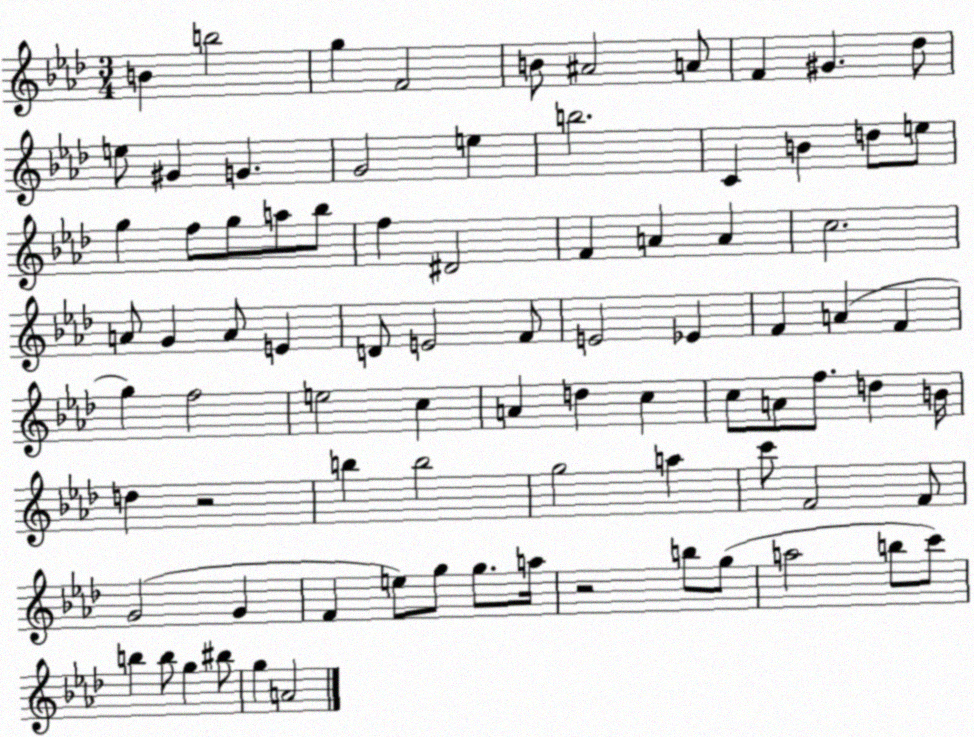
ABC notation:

X:1
T:
M:3/4
L:1/8
K:Ab
=B2 =b4 | g2 F4 | =B ^A4 =A | F2 ^G3 d |
=e ^G2 =G3 | G4 =e2 | =b6 | C2 =B2 =d =e |
g2 f g =a b | f2 ^D4 | F2 =A2 =A2 | c6 |
=A G2 =A =E2 | =D =E4 F | =E4 _E2 | F2 (=A2 F2 |
g2) f4 | =e4 c2 | =A2 =d2 c2 | c =A f3/2 =d2 =B/2 |
=d2 z4 | =b2 =b4 | g4 =a2 | c' F4 F |
(G4 G2 | F2 =e) g g3/2 =a/2 | z4 =b (g | =a4 =b c') |
=b2 =b g2 ^b | g2 =A4 |]